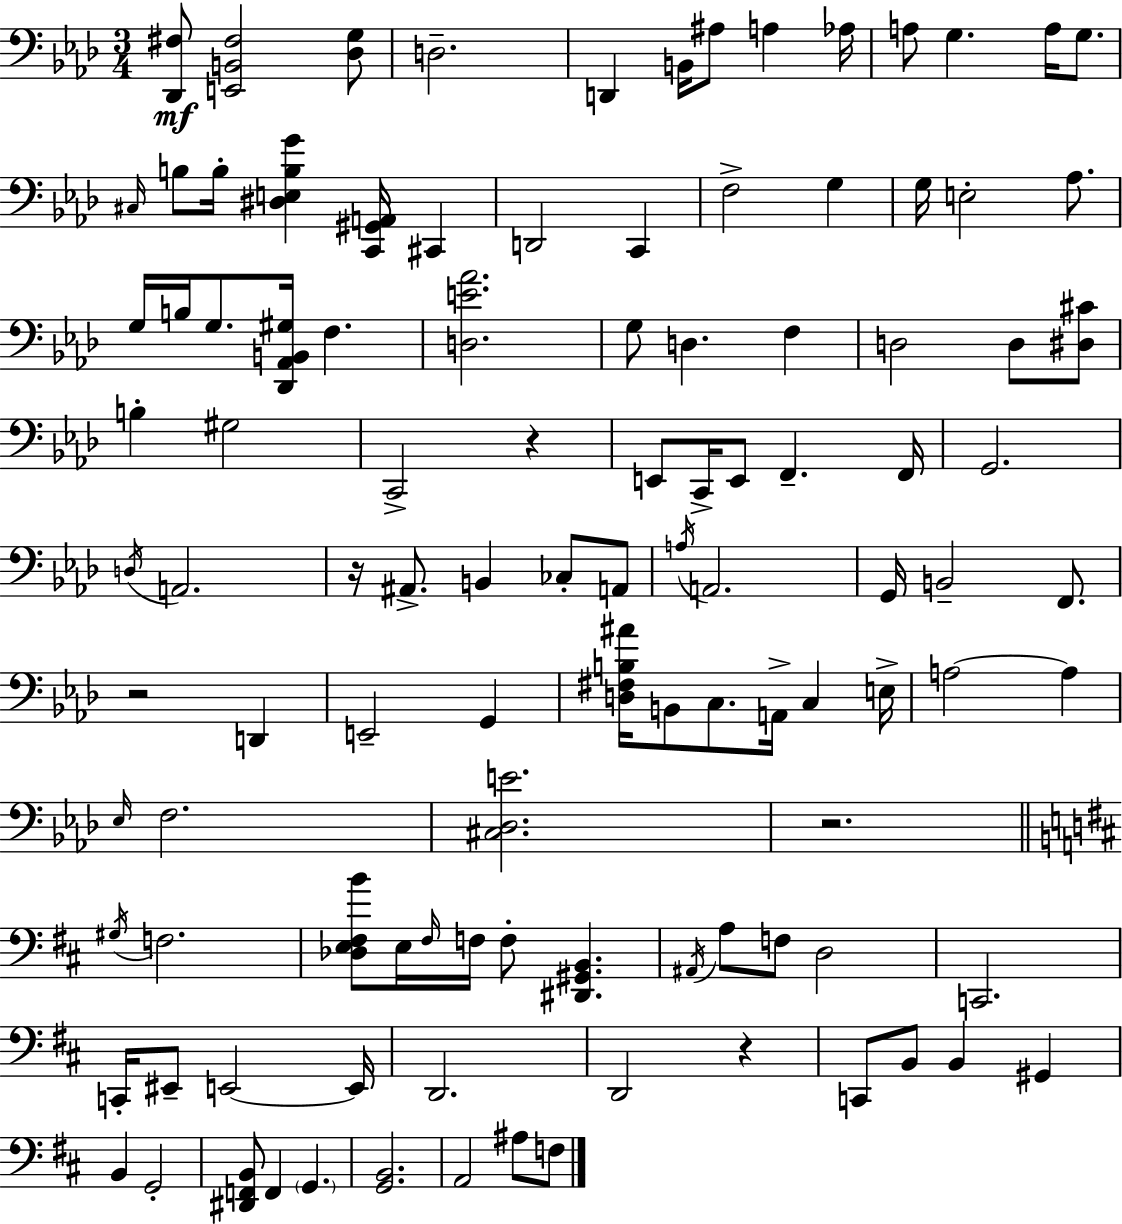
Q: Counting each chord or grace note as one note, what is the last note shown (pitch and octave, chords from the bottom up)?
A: F3